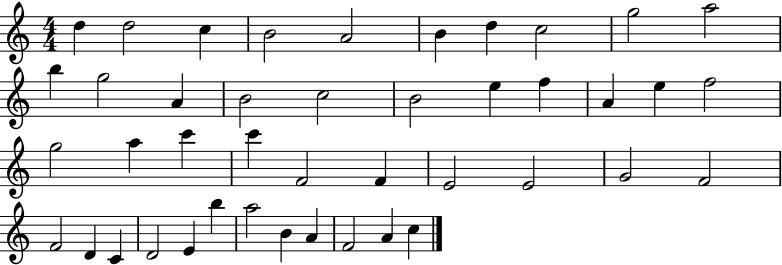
X:1
T:
M:4/4
L:1/8
K:C
d2 d4 c2 | B4 A4 | B2 d2 c4 | g4 a4 |
b2 g4 A2 | B4 c4 | B4 e2 f2 | A2 e2 f4 |
g4 a2 c'2 | c'2 F4 F2 | E4 E4 | G4 F4 |
F4 D2 C2 | D4 E2 b2 | a4 B2 A2 | F4 A2 c2 |]